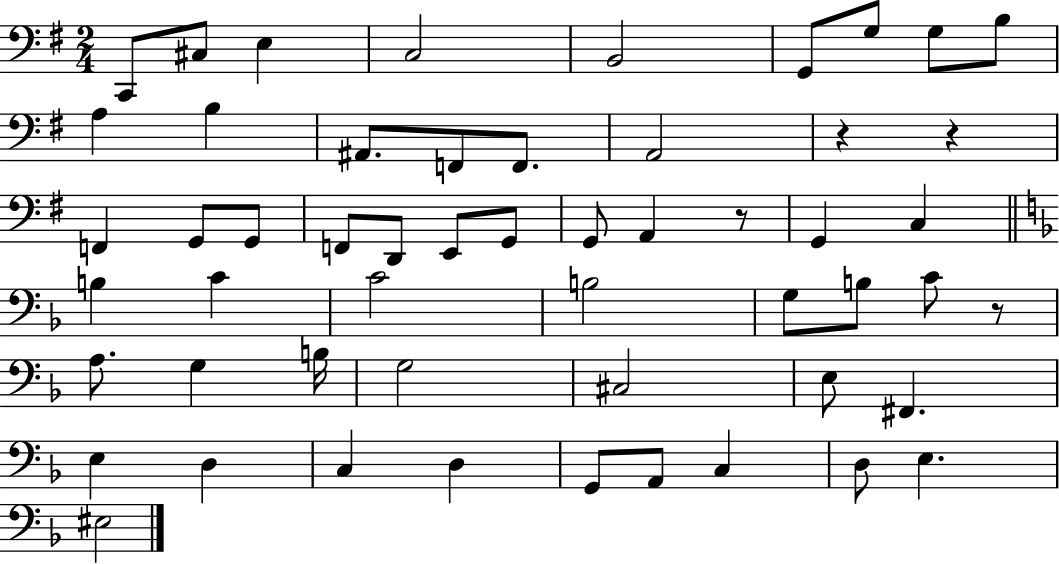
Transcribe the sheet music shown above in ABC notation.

X:1
T:
M:2/4
L:1/8
K:G clef=bass
C,, ^C, E,2 | C,4 | B,,4 | G,, G, G, B, |
A,2 B,2 | ^A,,3/2 =F,, =F,,3/2 | A,,4 | z2 z2 |
=F,,2 G,, G,, | =F,, D,, E,, G,, | G,, A,,2 z | G,,2 C,2 ||
K:F clef=bass
=B,2 C2 | C4 | =B,4 | G, =B, C z |
A,3/2 G,2 =B,/2 | G,4 | ^C,4 | E, ^F,,3 |
E,2 D,2 | C,2 D,2 | G,, A,, C,2 | D, E,3 |
^E,4 |]